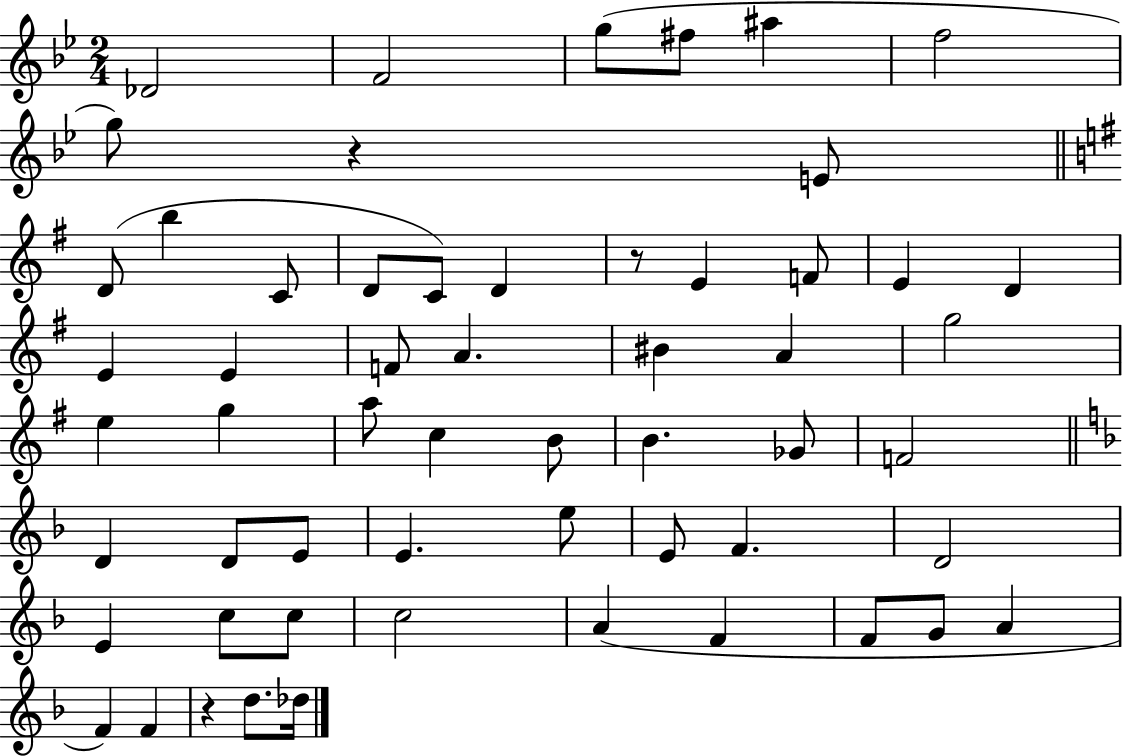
{
  \clef treble
  \numericTimeSignature
  \time 2/4
  \key bes \major
  des'2 | f'2 | g''8( fis''8 ais''4 | f''2 | \break g''8) r4 e'8 | \bar "||" \break \key g \major d'8( b''4 c'8 | d'8 c'8) d'4 | r8 e'4 f'8 | e'4 d'4 | \break e'4 e'4 | f'8 a'4. | bis'4 a'4 | g''2 | \break e''4 g''4 | a''8 c''4 b'8 | b'4. ges'8 | f'2 | \break \bar "||" \break \key f \major d'4 d'8 e'8 | e'4. e''8 | e'8 f'4. | d'2 | \break e'4 c''8 c''8 | c''2 | a'4( f'4 | f'8 g'8 a'4 | \break f'4) f'4 | r4 d''8. des''16 | \bar "|."
}